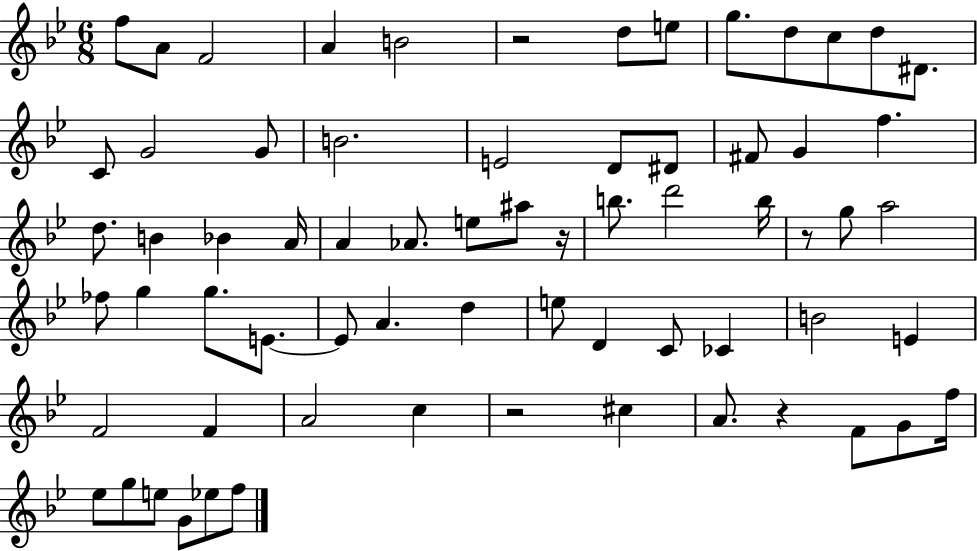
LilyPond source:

{
  \clef treble
  \numericTimeSignature
  \time 6/8
  \key bes \major
  f''8 a'8 f'2 | a'4 b'2 | r2 d''8 e''8 | g''8. d''8 c''8 d''8 dis'8. | \break c'8 g'2 g'8 | b'2. | e'2 d'8 dis'8 | fis'8 g'4 f''4. | \break d''8. b'4 bes'4 a'16 | a'4 aes'8. e''8 ais''8 r16 | b''8. d'''2 b''16 | r8 g''8 a''2 | \break fes''8 g''4 g''8. e'8.~ | e'8 a'4. d''4 | e''8 d'4 c'8 ces'4 | b'2 e'4 | \break f'2 f'4 | a'2 c''4 | r2 cis''4 | a'8. r4 f'8 g'8 f''16 | \break ees''8 g''8 e''8 g'8 ees''8 f''8 | \bar "|."
}